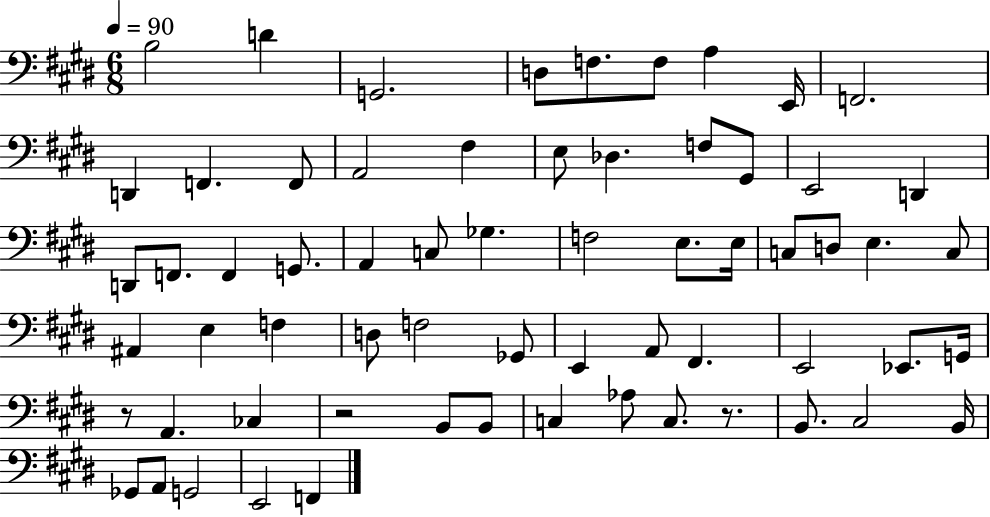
{
  \clef bass
  \numericTimeSignature
  \time 6/8
  \key e \major
  \tempo 4 = 90
  b2 d'4 | g,2. | d8 f8. f8 a4 e,16 | f,2. | \break d,4 f,4. f,8 | a,2 fis4 | e8 des4. f8 gis,8 | e,2 d,4 | \break d,8 f,8. f,4 g,8. | a,4 c8 ges4. | f2 e8. e16 | c8 d8 e4. c8 | \break ais,4 e4 f4 | d8 f2 ges,8 | e,4 a,8 fis,4. | e,2 ees,8. g,16 | \break r8 a,4. ces4 | r2 b,8 b,8 | c4 aes8 c8. r8. | b,8. cis2 b,16 | \break ges,8 a,8 g,2 | e,2 f,4 | \bar "|."
}